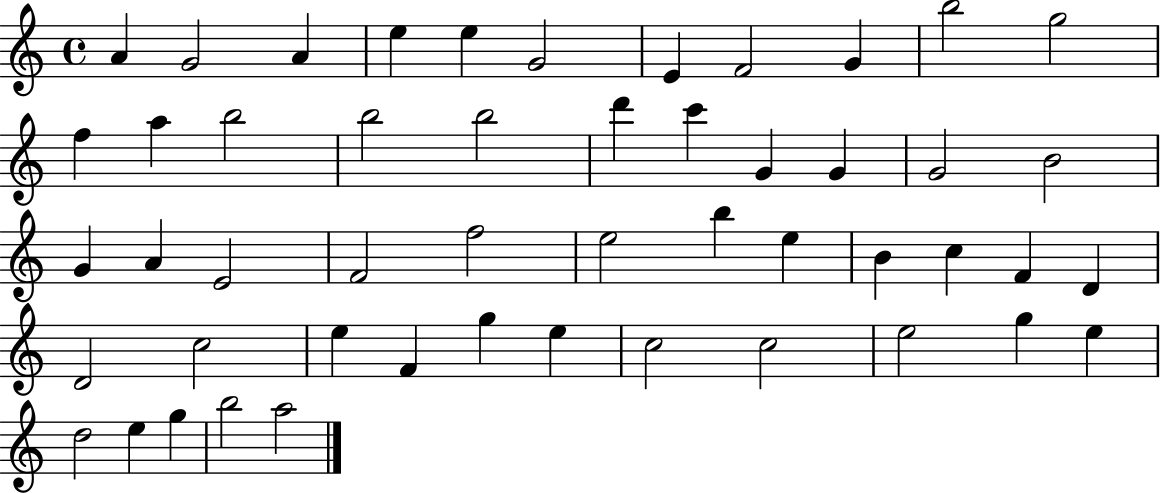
A4/q G4/h A4/q E5/q E5/q G4/h E4/q F4/h G4/q B5/h G5/h F5/q A5/q B5/h B5/h B5/h D6/q C6/q G4/q G4/q G4/h B4/h G4/q A4/q E4/h F4/h F5/h E5/h B5/q E5/q B4/q C5/q F4/q D4/q D4/h C5/h E5/q F4/q G5/q E5/q C5/h C5/h E5/h G5/q E5/q D5/h E5/q G5/q B5/h A5/h